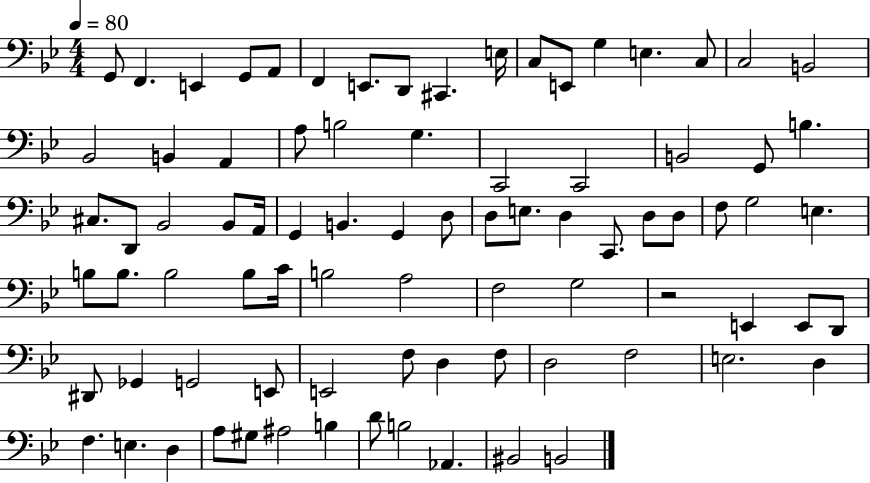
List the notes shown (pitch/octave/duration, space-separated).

G2/e F2/q. E2/q G2/e A2/e F2/q E2/e. D2/e C#2/q. E3/s C3/e E2/e G3/q E3/q. C3/e C3/h B2/h Bb2/h B2/q A2/q A3/e B3/h G3/q. C2/h C2/h B2/h G2/e B3/q. C#3/e. D2/e Bb2/h Bb2/e A2/s G2/q B2/q. G2/q D3/e D3/e E3/e. D3/q C2/e. D3/e D3/e F3/e G3/h E3/q. B3/e B3/e. B3/h B3/e C4/s B3/h A3/h F3/h G3/h R/h E2/q E2/e D2/e D#2/e Gb2/q G2/h E2/e E2/h F3/e D3/q F3/e D3/h F3/h E3/h. D3/q F3/q. E3/q. D3/q A3/e G#3/e A#3/h B3/q D4/e B3/h Ab2/q. B#2/h B2/h